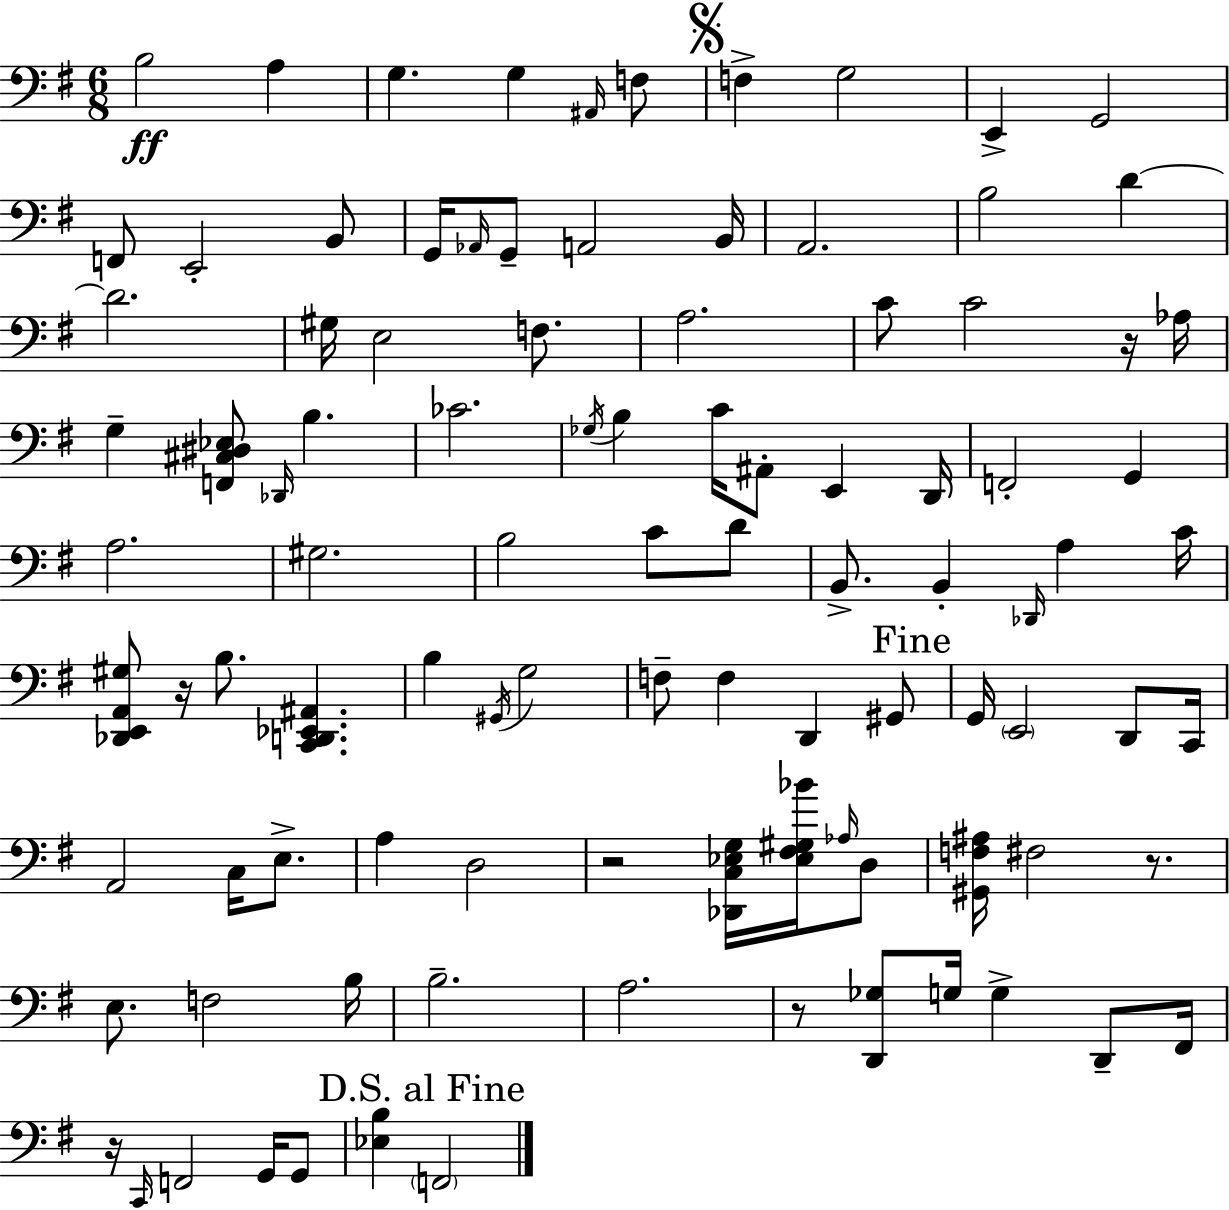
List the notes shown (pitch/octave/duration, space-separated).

B3/h A3/q G3/q. G3/q {A#2/s} F3/e F3/q G3/h E2/q G2/h F2/e E2/h B2/e G2/s {Ab2/s} G2/e A2/h B2/s A2/h. B3/h D4/q D4/h. G#3/s E3/h F3/e. A3/h. C4/e C4/h R/s Ab3/s G3/q [F2,C#3,D#3,Eb3]/e {Db2/s} B3/q. Cb4/h. {Gb3/s} B3/q C4/s A#2/e E2/q D2/s F2/h G2/q A3/h. G#3/h. B3/h C4/e D4/e B2/e. B2/q {Db2/s} A3/q C4/s [Db2,E2,A2,G#3]/e R/s B3/e. [C2,D2,Eb2,A#2]/q. B3/q {G#2/s} G3/h F3/e F3/q D2/q G#2/e G2/s E2/h D2/e C2/s A2/h C3/s E3/e. A3/q D3/h R/h [Db2,C3,Eb3,G3]/s [Eb3,F#3,G#3,Bb4]/s {Ab3/s} D3/e [G#2,F3,A#3]/s F#3/h R/e. E3/e. F3/h B3/s B3/h. A3/h. R/e [D2,Gb3]/e G3/s G3/q D2/e F#2/s R/s {C2/s} F2/h G2/s G2/e [Eb3,B3]/q F2/h